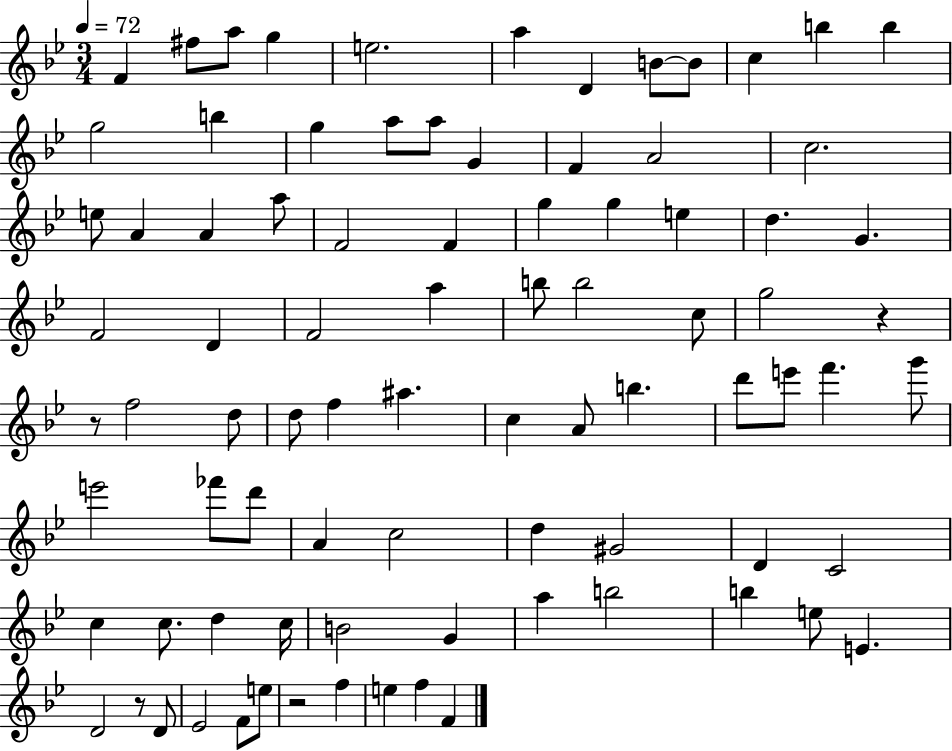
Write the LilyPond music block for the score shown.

{
  \clef treble
  \numericTimeSignature
  \time 3/4
  \key bes \major
  \tempo 4 = 72
  f'4 fis''8 a''8 g''4 | e''2. | a''4 d'4 b'8~ b'8 | c''4 b''4 b''4 | \break g''2 b''4 | g''4 a''8 a''8 g'4 | f'4 a'2 | c''2. | \break e''8 a'4 a'4 a''8 | f'2 f'4 | g''4 g''4 e''4 | d''4. g'4. | \break f'2 d'4 | f'2 a''4 | b''8 b''2 c''8 | g''2 r4 | \break r8 f''2 d''8 | d''8 f''4 ais''4. | c''4 a'8 b''4. | d'''8 e'''8 f'''4. g'''8 | \break e'''2 fes'''8 d'''8 | a'4 c''2 | d''4 gis'2 | d'4 c'2 | \break c''4 c''8. d''4 c''16 | b'2 g'4 | a''4 b''2 | b''4 e''8 e'4. | \break d'2 r8 d'8 | ees'2 f'8 e''8 | r2 f''4 | e''4 f''4 f'4 | \break \bar "|."
}